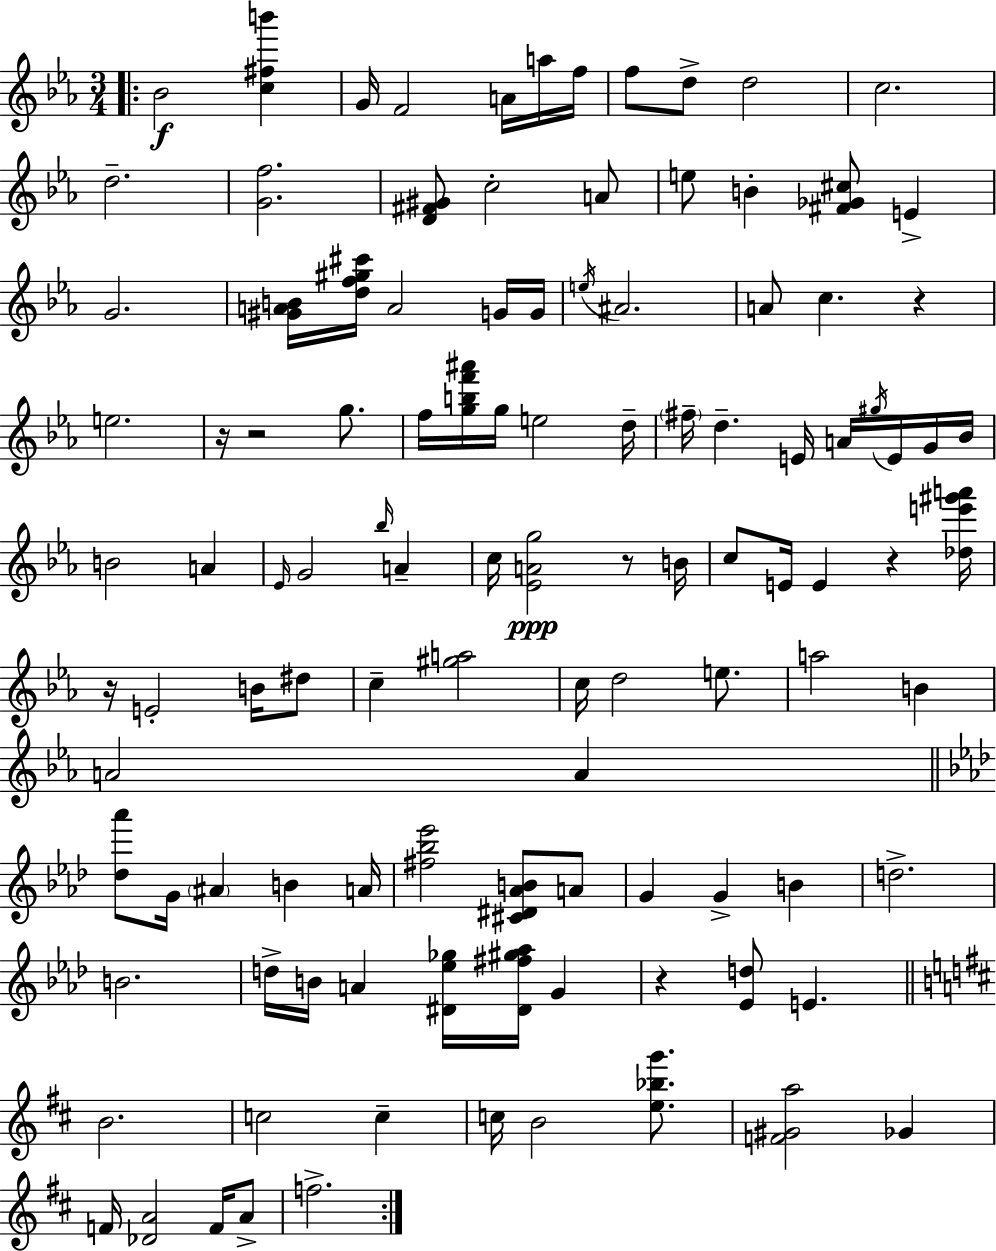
X:1
T:
M:3/4
L:1/8
K:Cm
|: !f!B4 [c^f=b']2 | G/2 F4 =A/2 =a/2 f/2 | f !accent!d d4 | c6 |
!tenuto!d6 | [Gf]6 | [D^F^G] .c4 =A | =e .=B2 [^F_G^c] !accent!=E2 |
G6 | [^G=A=B]/2 [df^g^c']/2 =A4 =G/2 =G/2 | {/=e/2} ^A6 | =A c3 z2 |
=e6 | z/2 z4 g3/2 | f/2 [g=bf'^a']/2 g/2 =e4 !tenuto!d/2 | !tenuto!^f/2 !tenuto!d3 =E/2 =A/2 {/^g/2} =E/2 =G/2 B/2 |
=B4 =A2 | {E/2} G4 {b/2} !tenuto!=A2 | c/2 !ppp![E=Ag]4 z =B/2 | c =E/2 =E2 z2 [_d=e'^g'=a']/2 |
z/2 .=E4 =B/2 ^d | !tenuto!c2 [^g=a]4 | c/2 d4 =e3/2 | =a4 =B2 |
=A4 =A2 ||
K:Ab
[da'] G/2 ^A2 =B2 =A/2 | [^fbe']4 [^C^DA=B] =A | G2 !accent!G2 =B2 | !accent!=d6 |
=B6 | !accent!=d/2 =B/2 =A2 [^De_g]/2 [^D^f^g_a]/2 =G2 | z2 [E=d] =E3 ||
K:D
B6 | =c4 !tenuto!=c2 | =c/2 B4 [e_bg']3/2 | [=F^Ga]4 _G2 |
=F/2 [_DA]4 =F/2 !accent!A | !accent!=f6 :|